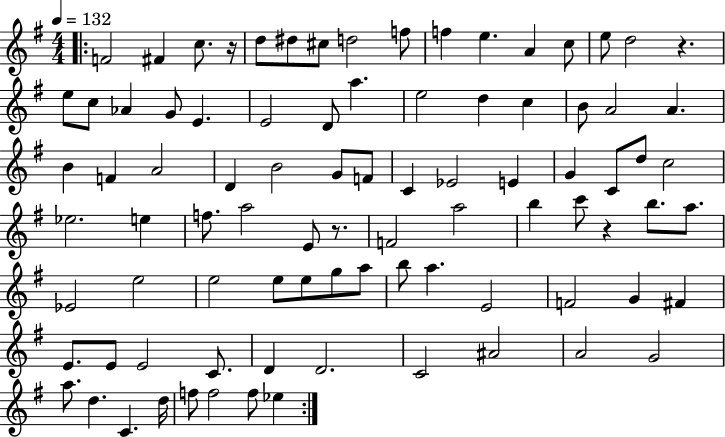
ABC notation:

X:1
T:
M:4/4
L:1/8
Q:1/4=132
K:G
|: =F4 ^F2 c3/2 z/2 | d ^d ^c =d4 =f | =f2 e3 A2 c | e d4 z3 |
e c _A2 G E3 | E4 D a3 | e4 d2 c2 | B A4 A3 |
B2 =F2 A4 | D2 B4 G =F | C2 _E4 =E2 | G2 C d c4 |
_e6 =e2 | =f3/2 a4 E z3/2 | =F4 a4 | b2 c' z2 b3/2 a3/2 |
_E4 =e4 | e4 e e g a | b a3 E4 | =F4 G2 ^F2 |
E3/2 E E4 C3/2 | D2 D6 | C4 ^A4 | A4 G4 |
a3/2 d3 C3 d/2 | =f =f4 =f _e2 :|